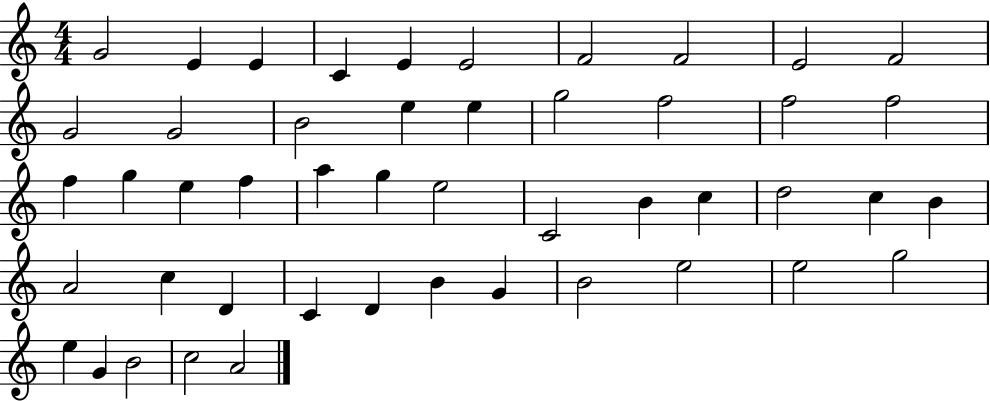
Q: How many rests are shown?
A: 0